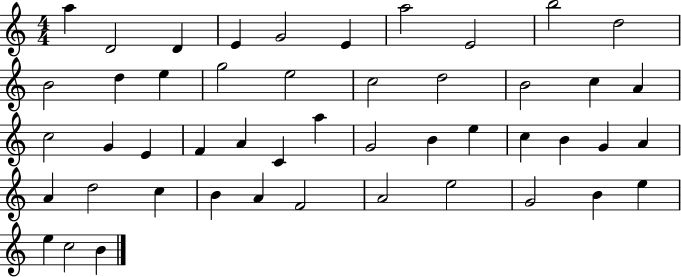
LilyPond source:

{
  \clef treble
  \numericTimeSignature
  \time 4/4
  \key c \major
  a''4 d'2 d'4 | e'4 g'2 e'4 | a''2 e'2 | b''2 d''2 | \break b'2 d''4 e''4 | g''2 e''2 | c''2 d''2 | b'2 c''4 a'4 | \break c''2 g'4 e'4 | f'4 a'4 c'4 a''4 | g'2 b'4 e''4 | c''4 b'4 g'4 a'4 | \break a'4 d''2 c''4 | b'4 a'4 f'2 | a'2 e''2 | g'2 b'4 e''4 | \break e''4 c''2 b'4 | \bar "|."
}